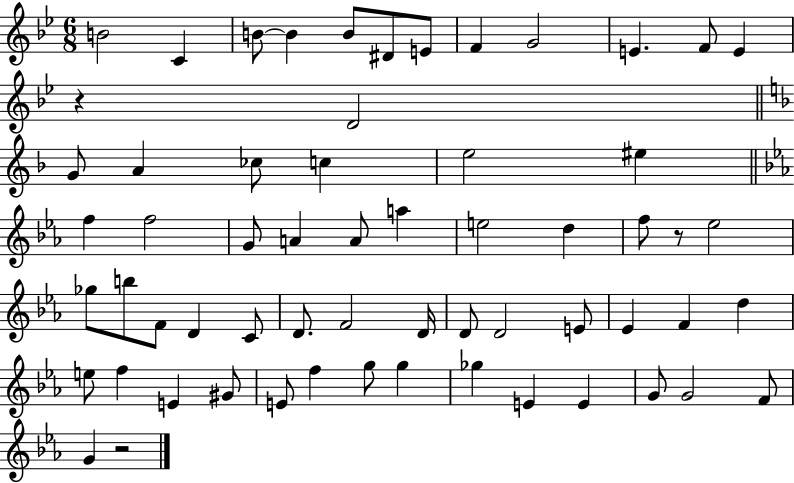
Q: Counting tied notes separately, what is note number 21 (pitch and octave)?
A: F5